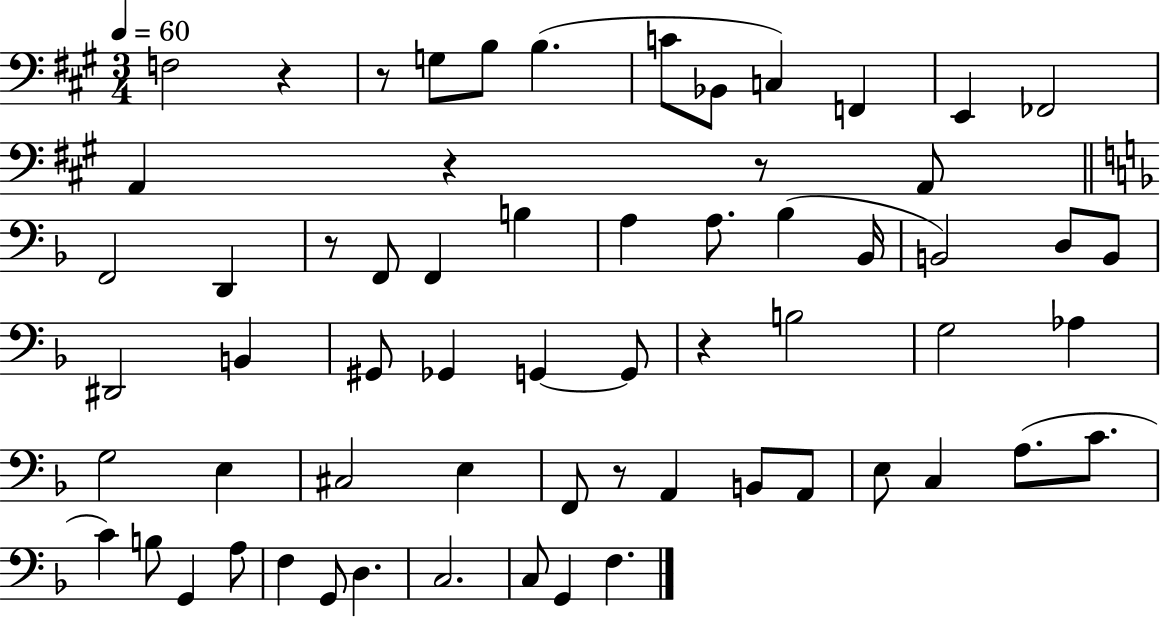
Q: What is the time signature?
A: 3/4